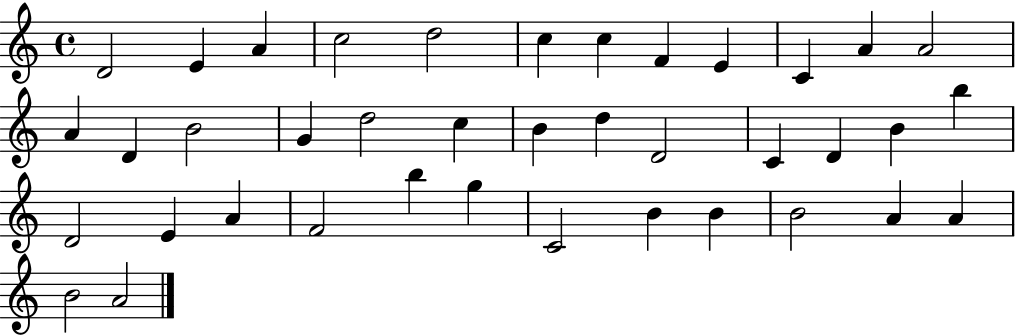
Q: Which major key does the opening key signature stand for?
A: C major